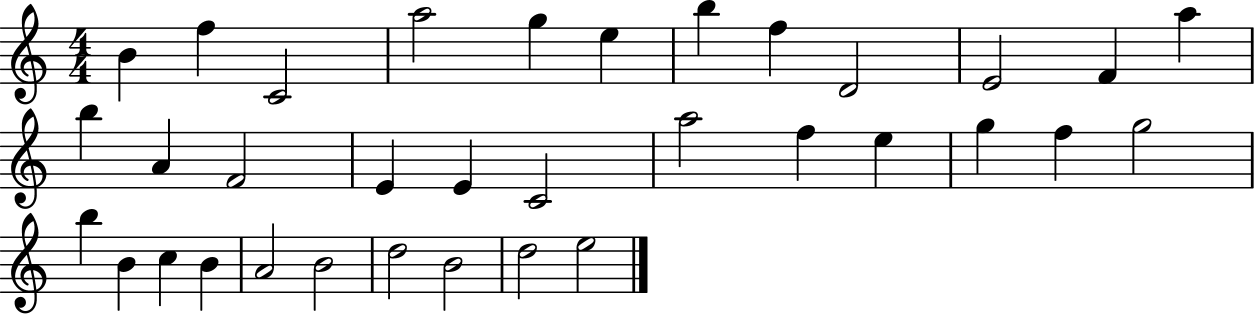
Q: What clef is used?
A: treble